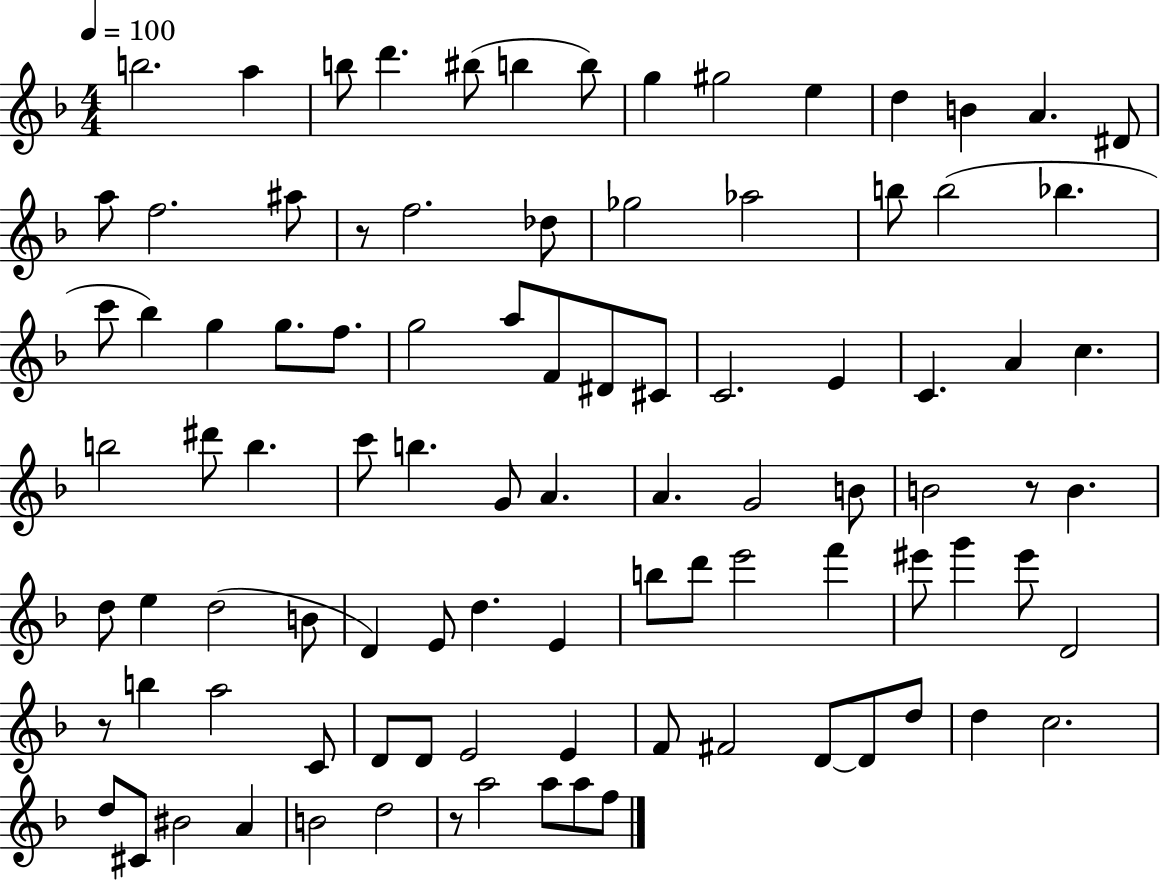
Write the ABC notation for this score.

X:1
T:
M:4/4
L:1/8
Q:1/4=100
K:F
=b6 a2 | =b d'3 (^b =b2 =b) | g2 ^g4 e2 | d2 =B2 A3 ^D |
a f6 ^a | z f6 _d | _g4 _a4 | =b (=b4 _b3 |
c' b2) g2 g3/2 f3/2 | g4 a F ^D ^C | C6 E2 | C3 A2 c3 |
=b4 ^d' =b3 | c' =b3 G A3 | A3 G4 =B | =B4 z =B3 |
d e2 (d4 =B | D2) E d3 E2 | =b d' e'4 f'2 | ^e' g'2 ^e' D4 |
z =b2 a4 C | D D E4 E2 | F ^F4 D- D d | d2 c6 |
d ^C ^B4 A2 | =B4 d4 | z a4 a a f |]